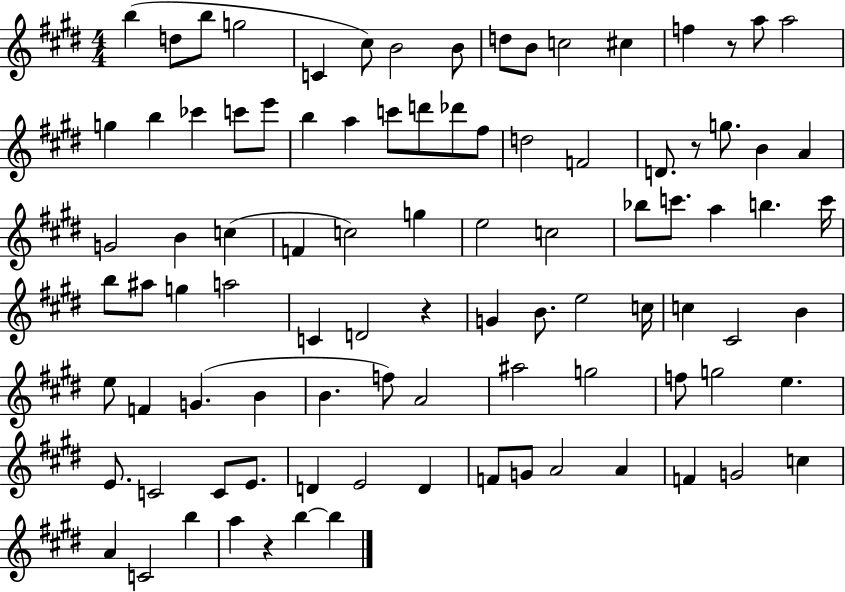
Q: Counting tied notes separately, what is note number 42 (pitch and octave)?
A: C6